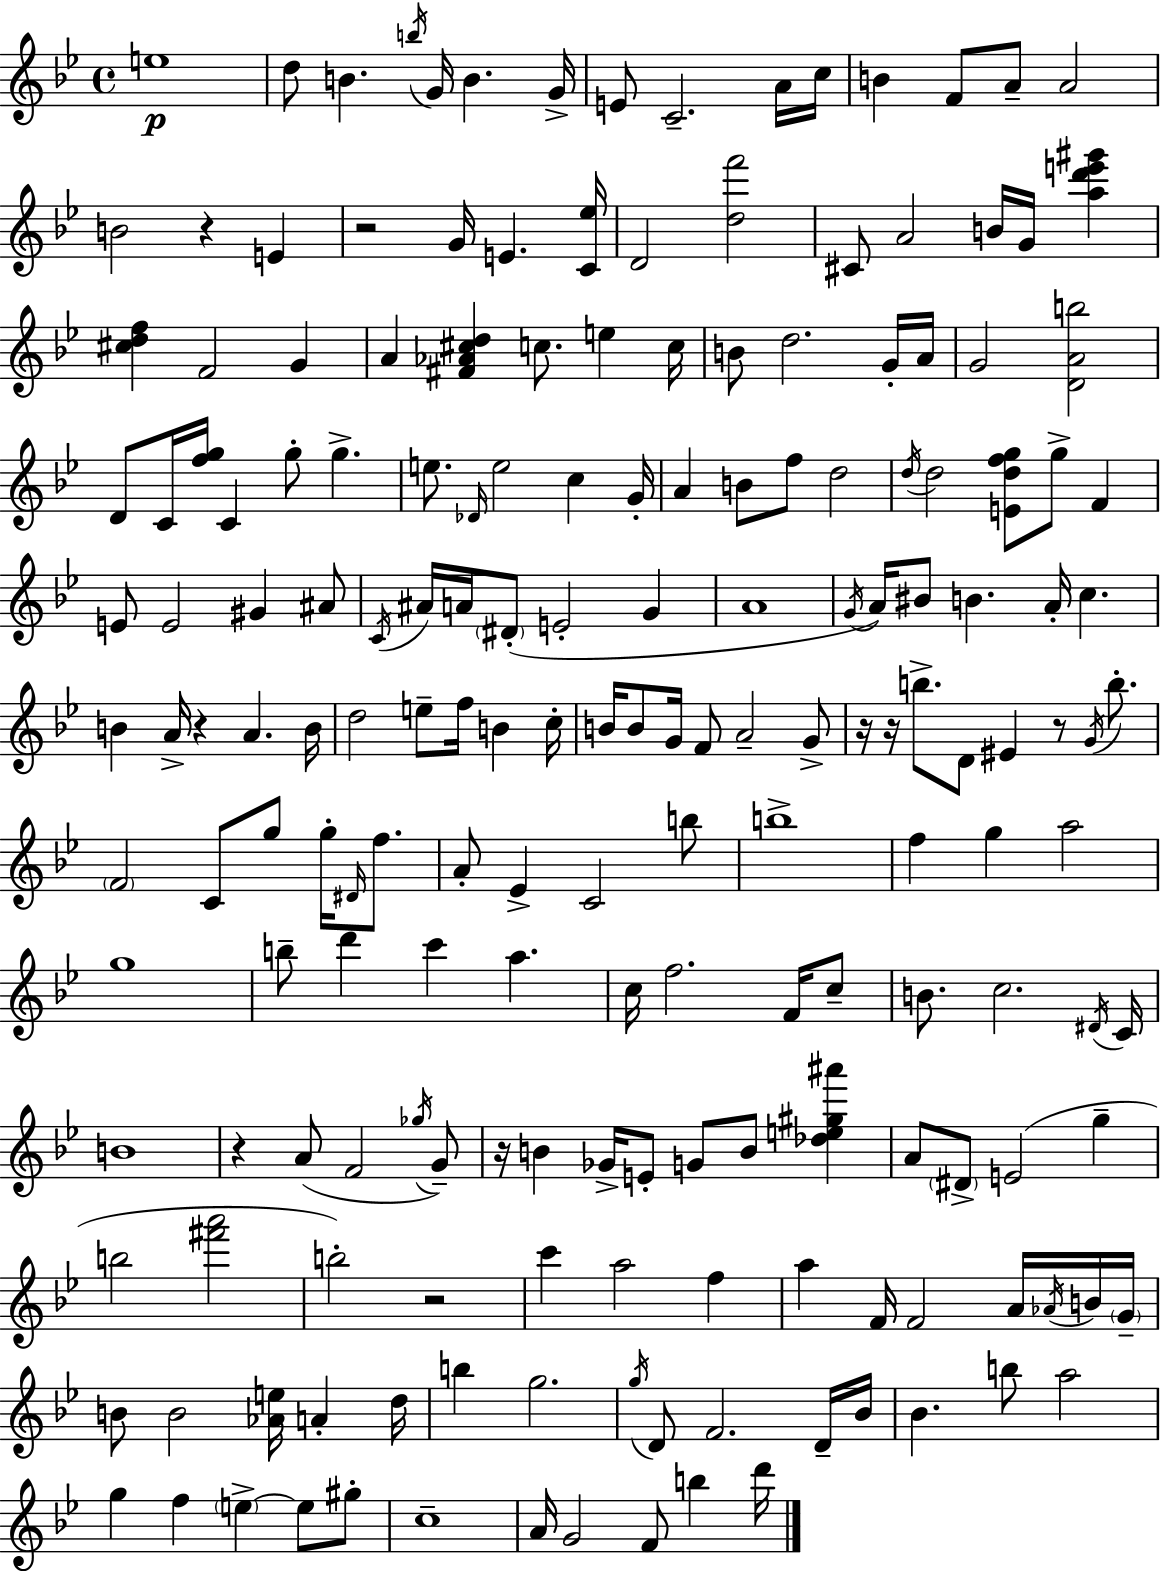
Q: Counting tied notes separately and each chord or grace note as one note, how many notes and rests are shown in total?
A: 188